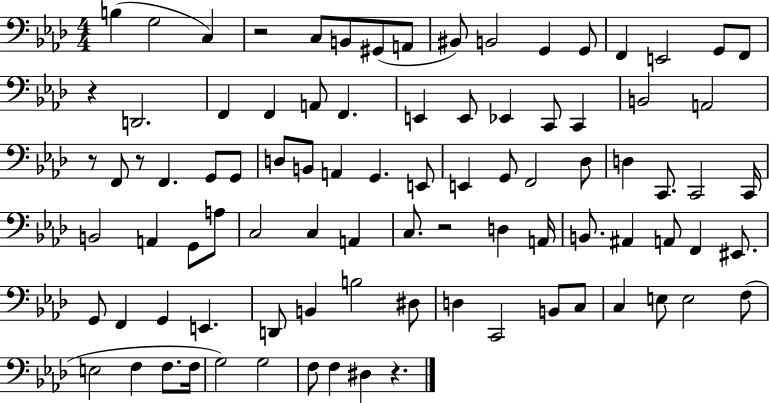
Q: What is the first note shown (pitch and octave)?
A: B3